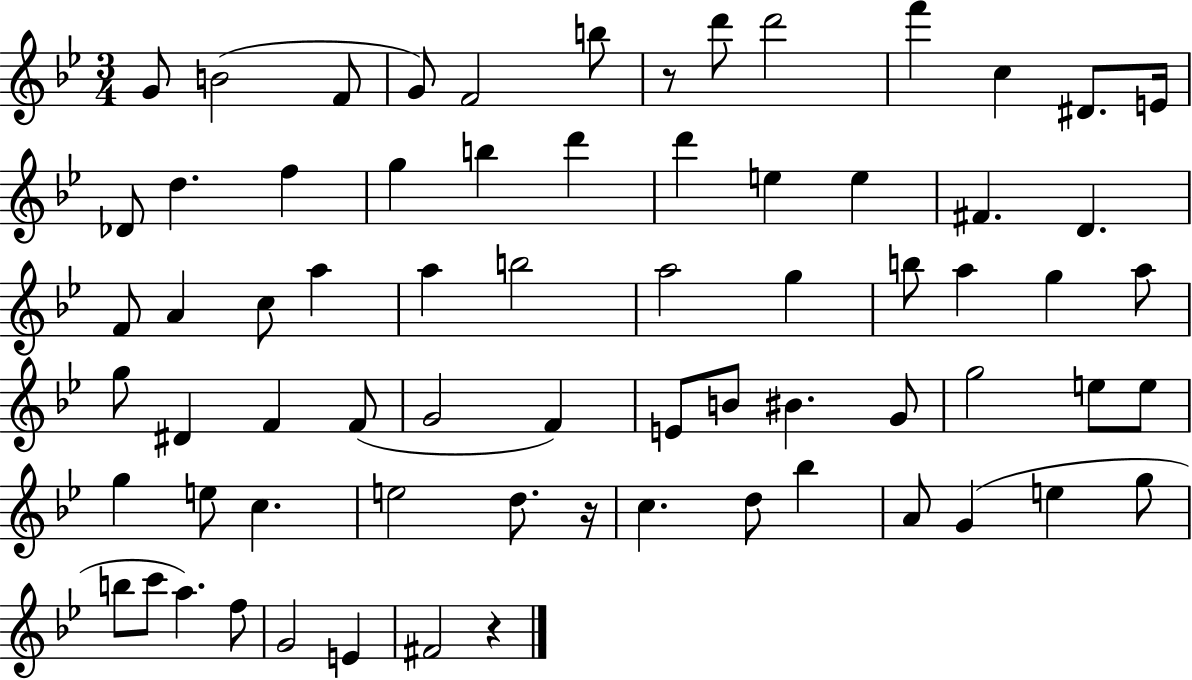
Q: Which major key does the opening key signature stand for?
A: Bb major